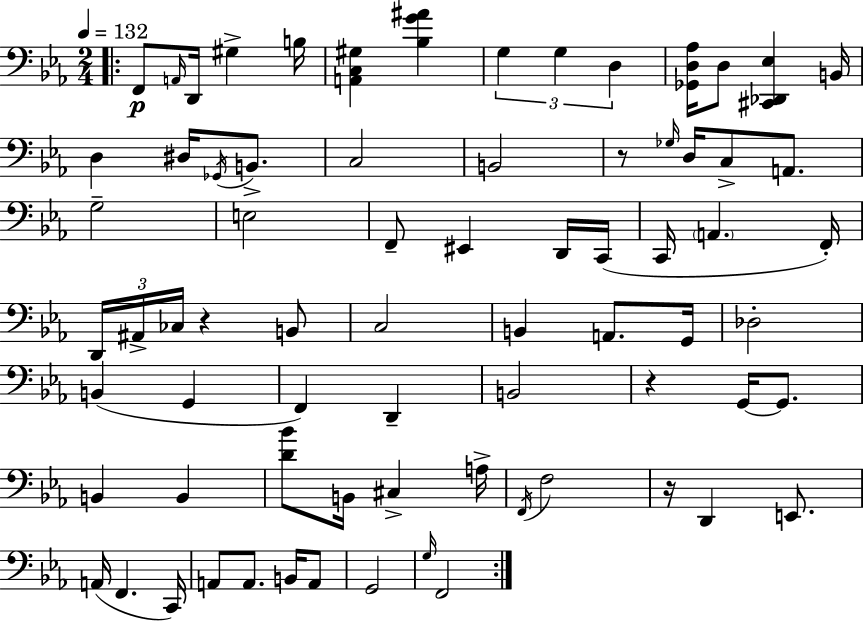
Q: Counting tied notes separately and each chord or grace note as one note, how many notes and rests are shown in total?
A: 73